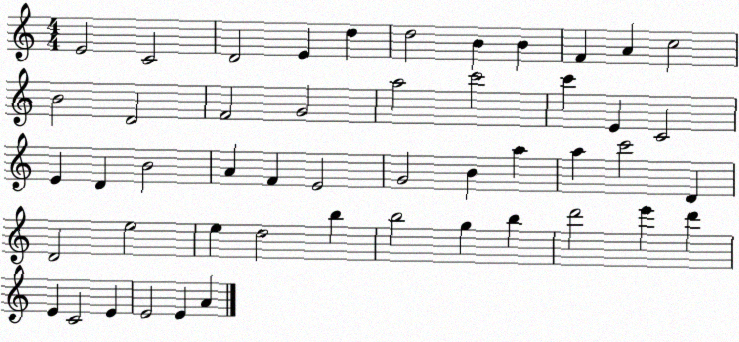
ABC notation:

X:1
T:
M:4/4
L:1/8
K:C
E4 C4 | D4 E2 d2 | d4 B2 B2 | F2 A2 c4 |
B4 D4 | F4 G4 | a4 c'4 | c'2 E2 C4 |
E2 D2 B4 | A2 F2 E4 | G4 B2 a2 | a2 c'4 D2 |
D4 e4 | e2 d4 b2 | b4 g2 b2 | d'4 e'2 d'2 |
E2 C4 E2 | E4 E2 A2 |]